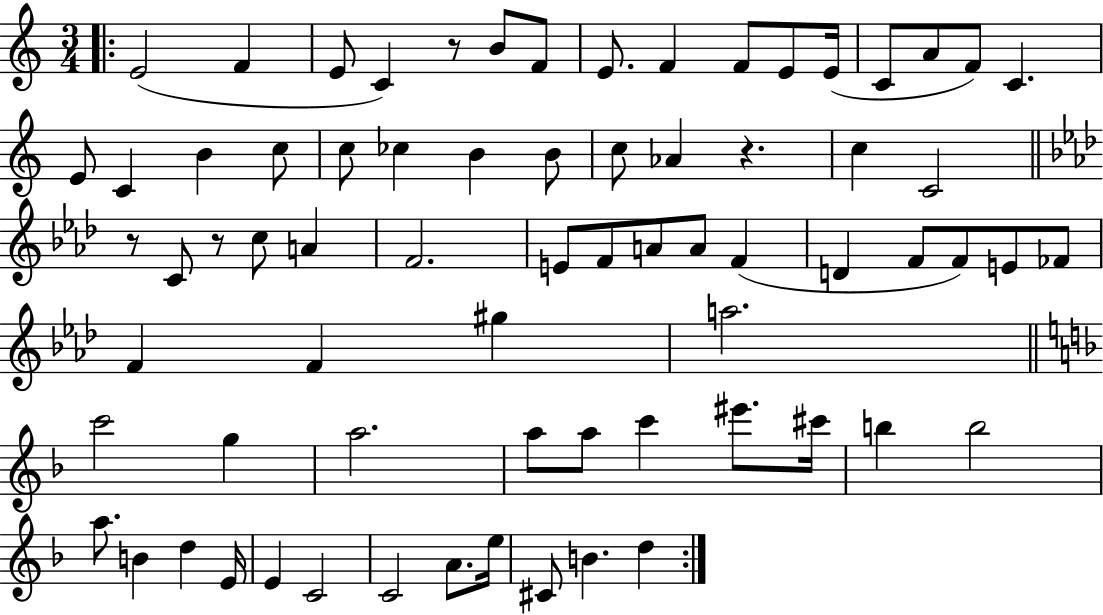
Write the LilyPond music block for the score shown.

{
  \clef treble
  \numericTimeSignature
  \time 3/4
  \key c \major
  \repeat volta 2 { \bar ".|:" e'2( f'4 | e'8 c'4) r8 b'8 f'8 | e'8. f'4 f'8 e'8 e'16( | c'8 a'8 f'8) c'4. | \break e'8 c'4 b'4 c''8 | c''8 ces''4 b'4 b'8 | c''8 aes'4 r4. | c''4 c'2 | \break \bar "||" \break \key aes \major r8 c'8 r8 c''8 a'4 | f'2. | e'8 f'8 a'8 a'8 f'4( | d'4 f'8 f'8) e'8 fes'8 | \break f'4 f'4 gis''4 | a''2. | \bar "||" \break \key d \minor c'''2 g''4 | a''2. | a''8 a''8 c'''4 eis'''8. cis'''16 | b''4 b''2 | \break a''8. b'4 d''4 e'16 | e'4 c'2 | c'2 a'8. e''16 | cis'8 b'4. d''4 | \break }
}